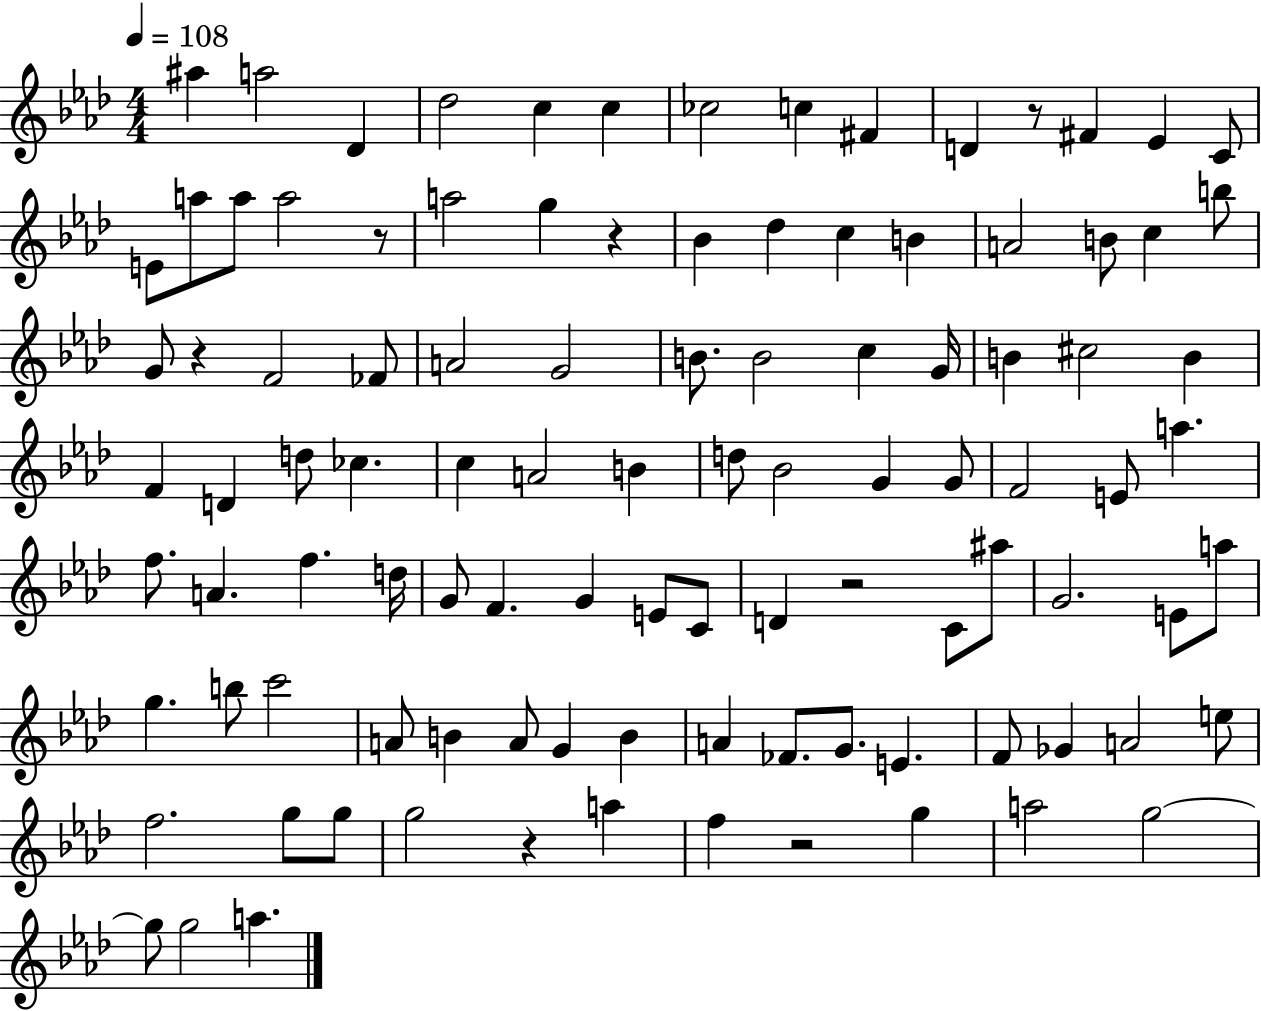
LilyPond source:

{
  \clef treble
  \numericTimeSignature
  \time 4/4
  \key aes \major
  \tempo 4 = 108
  ais''4 a''2 des'4 | des''2 c''4 c''4 | ces''2 c''4 fis'4 | d'4 r8 fis'4 ees'4 c'8 | \break e'8 a''8 a''8 a''2 r8 | a''2 g''4 r4 | bes'4 des''4 c''4 b'4 | a'2 b'8 c''4 b''8 | \break g'8 r4 f'2 fes'8 | a'2 g'2 | b'8. b'2 c''4 g'16 | b'4 cis''2 b'4 | \break f'4 d'4 d''8 ces''4. | c''4 a'2 b'4 | d''8 bes'2 g'4 g'8 | f'2 e'8 a''4. | \break f''8. a'4. f''4. d''16 | g'8 f'4. g'4 e'8 c'8 | d'4 r2 c'8 ais''8 | g'2. e'8 a''8 | \break g''4. b''8 c'''2 | a'8 b'4 a'8 g'4 b'4 | a'4 fes'8. g'8. e'4. | f'8 ges'4 a'2 e''8 | \break f''2. g''8 g''8 | g''2 r4 a''4 | f''4 r2 g''4 | a''2 g''2~ | \break g''8 g''2 a''4. | \bar "|."
}